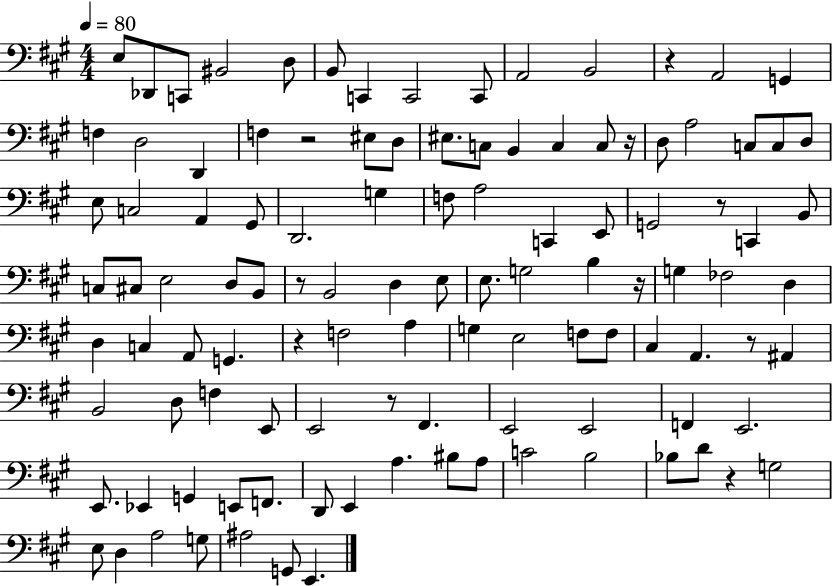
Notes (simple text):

E3/e Db2/e C2/e B#2/h D3/e B2/e C2/q C2/h C2/e A2/h B2/h R/q A2/h G2/q F3/q D3/h D2/q F3/q R/h E#3/e D3/e E#3/e. C3/e B2/q C3/q C3/e R/s D3/e A3/h C3/e C3/e D3/e E3/e C3/h A2/q G#2/e D2/h. G3/q F3/e A3/h C2/q E2/e G2/h R/e C2/q B2/e C3/e C#3/e E3/h D3/e B2/e R/e B2/h D3/q E3/e E3/e. G3/h B3/q R/s G3/q Fb3/h D3/q D3/q C3/q A2/e G2/q. R/q F3/h A3/q G3/q E3/h F3/e F3/e C#3/q A2/q. R/e A#2/q B2/h D3/e F3/q E2/e E2/h R/e F#2/q. E2/h E2/h F2/q E2/h. E2/e. Eb2/q G2/q E2/e F2/e. D2/e E2/q A3/q. B#3/e A3/e C4/h B3/h Bb3/e D4/e R/q G3/h E3/e D3/q A3/h G3/e A#3/h G2/e E2/q.